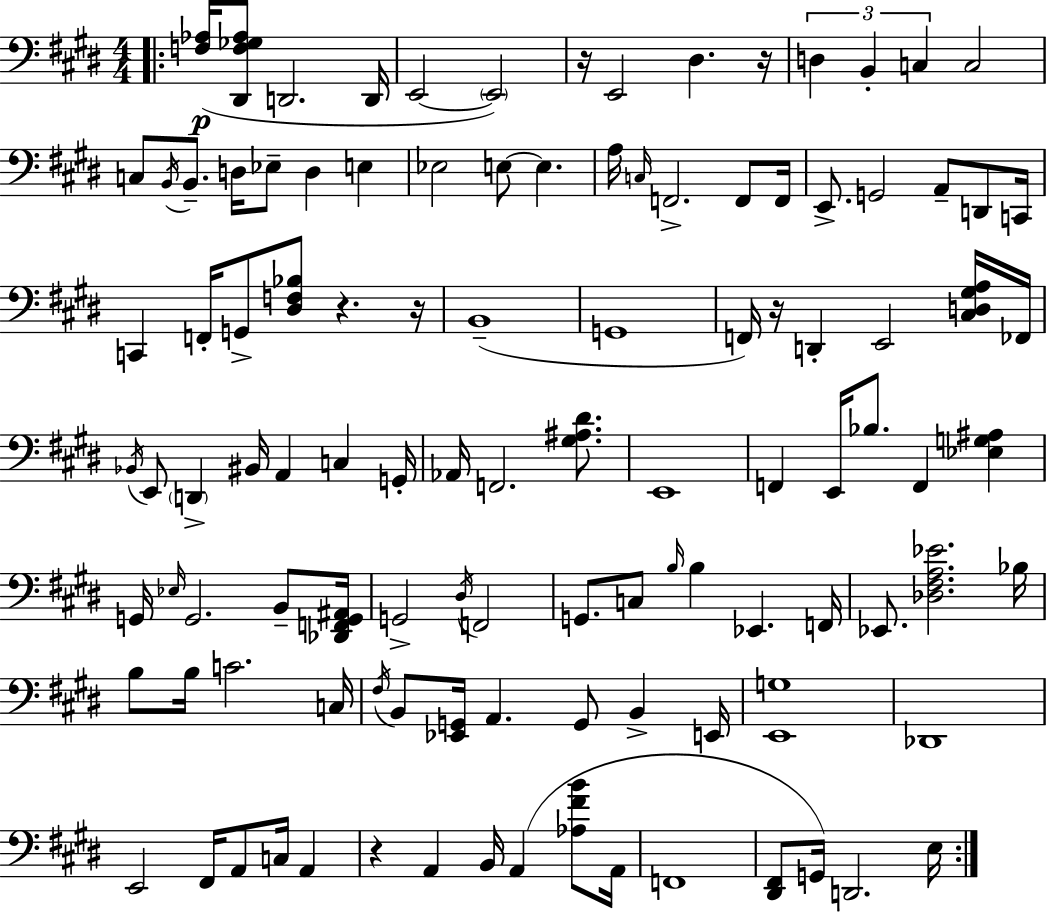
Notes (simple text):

[F3,Ab3]/s [D#2,F3,Gb3,Ab3]/e D2/h. D2/s E2/h E2/h R/s E2/h D#3/q. R/s 3(D3/q B2/q C3/q) C3/h C3/e {B2/s} B2/e. D3/s Eb3/e D3/q E3/q Eb3/h E3/e E3/q. A3/s {C3/s} F2/h. F2/e F2/s E2/e. G2/h A2/e D2/e C2/s C2/q F2/s G2/e [D#3,F3,Bb3]/e R/q. R/s B2/w G2/w F2/s R/s D2/q E2/h [C#3,D3,G#3,A3]/s Fb2/s {Bb2/s} E2/e D2/q B#2/s A2/q C3/q G2/s Ab2/s F2/h. [G#3,A#3,D#4]/e. E2/w F2/q E2/s Bb3/e. F2/q [Eb3,G3,A#3]/q G2/s {Eb3/s} G2/h. B2/e [Db2,F2,G2,A#2]/s G2/h {D#3/s} F2/h G2/e. C3/e {B3/s} B3/q Eb2/q. F2/s Eb2/e. [Db3,F#3,A3,Eb4]/h. Bb3/s B3/e B3/s C4/h. C3/s {F#3/s} B2/e [Eb2,G2]/s A2/q. G2/e B2/q E2/s [E2,G3]/w Db2/w E2/h F#2/s A2/e C3/s A2/q R/q A2/q B2/s A2/q [Ab3,F#4,B4]/e A2/s F2/w [D#2,F#2]/e G2/s D2/h. E3/s